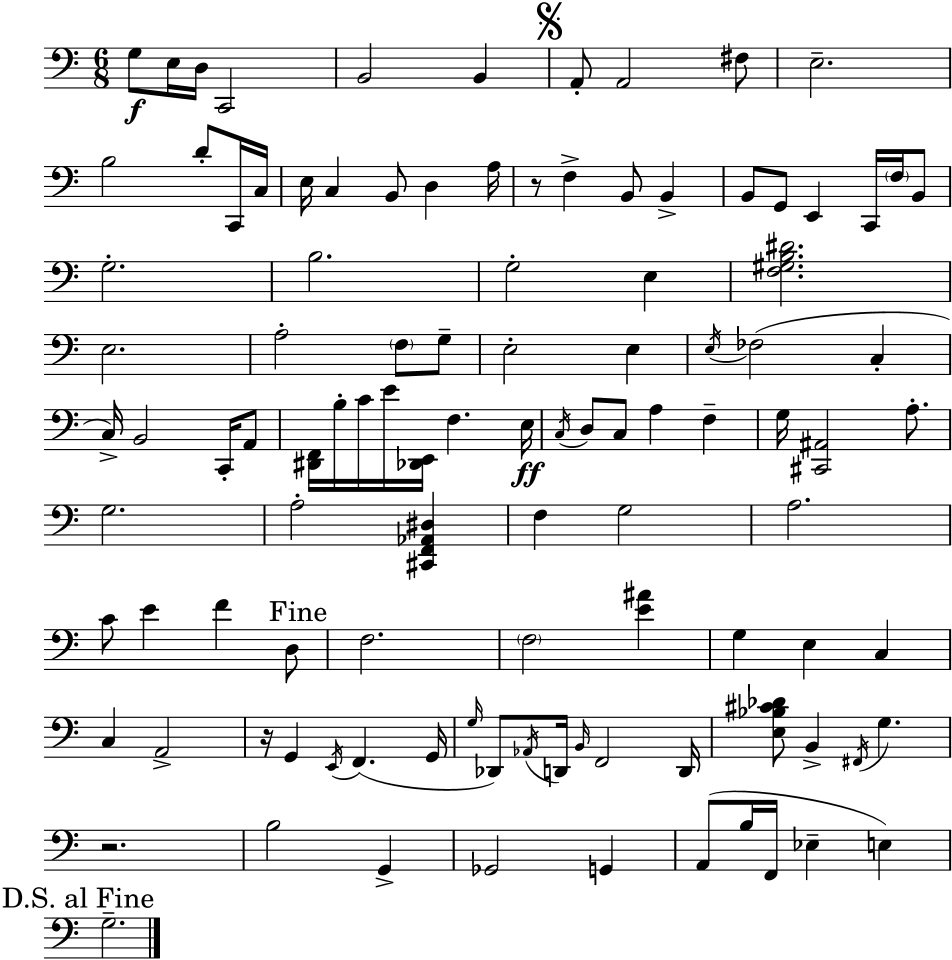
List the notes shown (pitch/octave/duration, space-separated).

G3/e E3/s D3/s C2/h B2/h B2/q A2/e A2/h F#3/e E3/h. B3/h D4/e C2/s C3/s E3/s C3/q B2/e D3/q A3/s R/e F3/q B2/e B2/q B2/e G2/e E2/q C2/s F3/s B2/e G3/h. B3/h. G3/h E3/q [F3,G#3,B3,D#4]/h. E3/h. A3/h F3/e G3/e E3/h E3/q {E3/s} Fb3/h C3/q C3/s B2/h C2/s A2/e [D#2,F2]/s B3/s C4/s E4/s [Db2,E2]/s F3/q. E3/s {C3/s} D3/e C3/e A3/q F3/q G3/s [C#2,A#2]/h A3/e. G3/h. A3/h [C#2,F2,Ab2,D#3]/q F3/q G3/h A3/h. C4/e E4/q F4/q D3/e F3/h. F3/h [E4,A#4]/q G3/q E3/q C3/q C3/q A2/h R/s G2/q {E2/s} F2/q. G2/s {G3/s} Db2/e {Ab2/s} D2/s {B2/s} F2/h D2/s [E3,Bb3,C#4,Db4]/e B2/q {F#2/s} G3/q. R/h. B3/h G2/q Gb2/h G2/q A2/e B3/s F2/s Eb3/q E3/q G3/h.